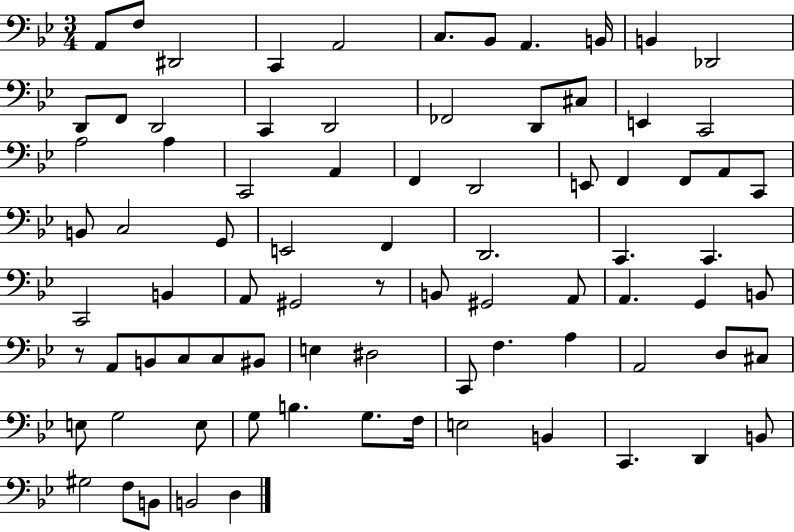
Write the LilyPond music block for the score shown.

{
  \clef bass
  \numericTimeSignature
  \time 3/4
  \key bes \major
  a,8 f8 dis,2 | c,4 a,2 | c8. bes,8 a,4. b,16 | b,4 des,2 | \break d,8 f,8 d,2 | c,4 d,2 | fes,2 d,8 cis8 | e,4 c,2 | \break a2 a4 | c,2 a,4 | f,4 d,2 | e,8 f,4 f,8 a,8 c,8 | \break b,8 c2 g,8 | e,2 f,4 | d,2. | c,4. c,4. | \break c,2 b,4 | a,8 gis,2 r8 | b,8 gis,2 a,8 | a,4. g,4 b,8 | \break r8 a,8 b,8 c8 c8 bis,8 | e4 dis2 | c,8 f4. a4 | a,2 d8 cis8 | \break e8 g2 e8 | g8 b4. g8. f16 | e2 b,4 | c,4. d,4 b,8 | \break gis2 f8 b,8 | b,2 d4 | \bar "|."
}